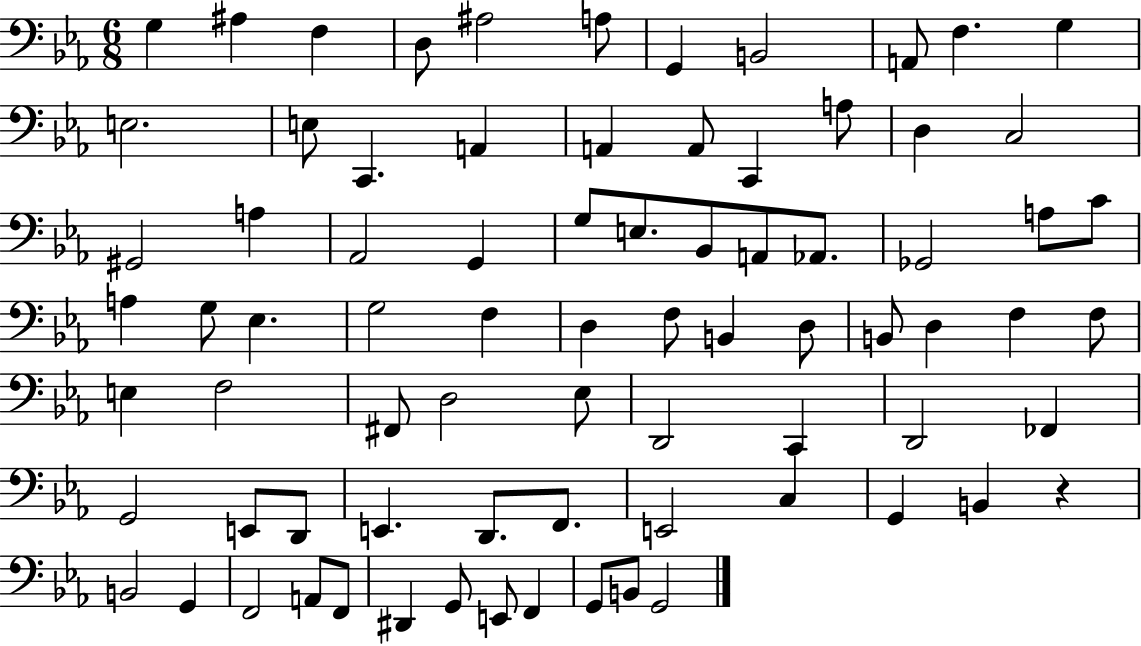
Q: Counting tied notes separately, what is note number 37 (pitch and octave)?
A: G3